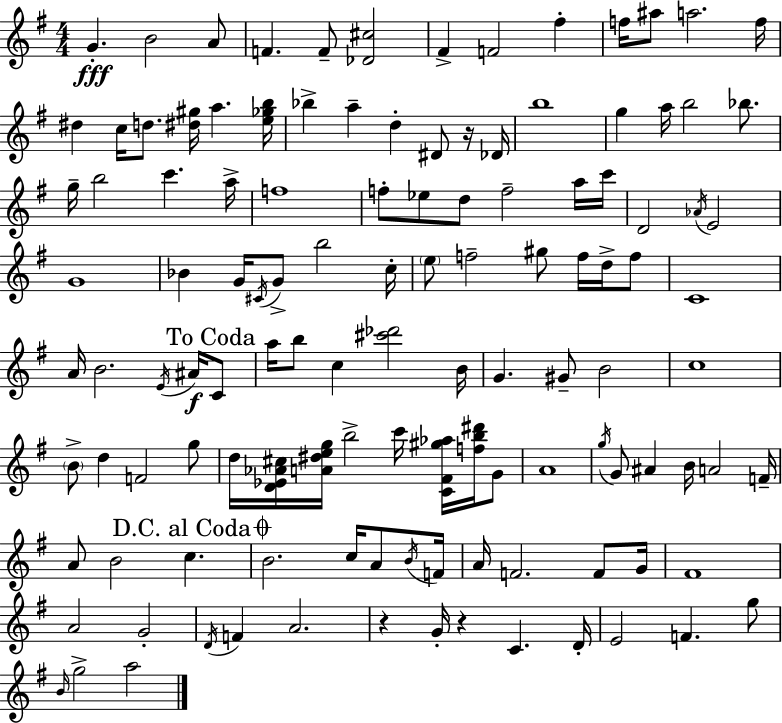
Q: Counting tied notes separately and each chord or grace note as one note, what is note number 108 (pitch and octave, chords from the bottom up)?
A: A4